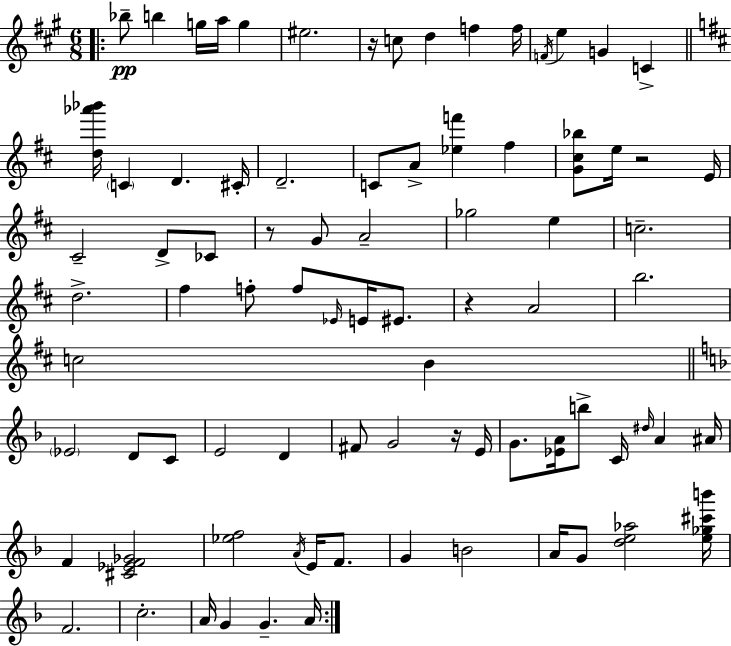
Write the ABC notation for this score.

X:1
T:
M:6/8
L:1/8
K:A
|: !pp!!tenuto!_b =b2 =g/2 a/2 =g2 | ^e6 | z/2 =c d2 =f2 =f/2 | {/=F/2} e2 =G2 !accent!=C2 ||
K:Bm
[d_a'_b']/2 =C2 D3 .^C/2 | !tenuto!D6 | =C !accent!A [_e=f']2 ^f2 | [Gc_b] e/2 z4 E/2 |
!tenuto!C4 !accent!D _C | z G !tenuto!A4 | _g4 e2 | !tenuto!=c6 |
!accent!d6 | f2 .=f =f {_E/2} =E/2 ^E3/2 | z2 A4 | b6 |
=c4 B2 ||
K:F
_E4 D C | E4 D2 | ^F G4 z/2 E/2 | G3/2 [_EA]/2 !accent!=b C/2 {^d/2} A2 ^A/2 |
F2 [^C_EF_G]4 | [_ef]4 {/A/2} =E/2 F3/2 | G2 =B4 | A/2 G [de_a]4 [e_g^c'=b']/2 |
F6 | .c6 | A/2 G2 !tenuto!G3 A/2 :|